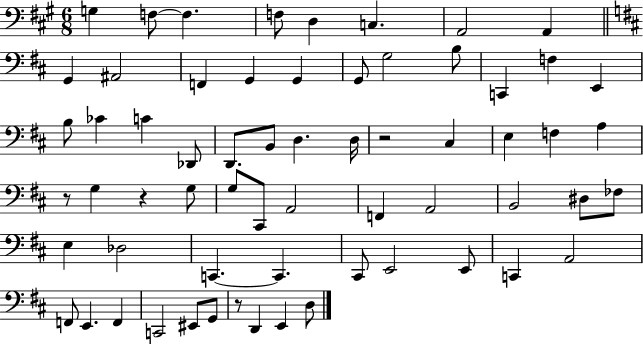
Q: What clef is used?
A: bass